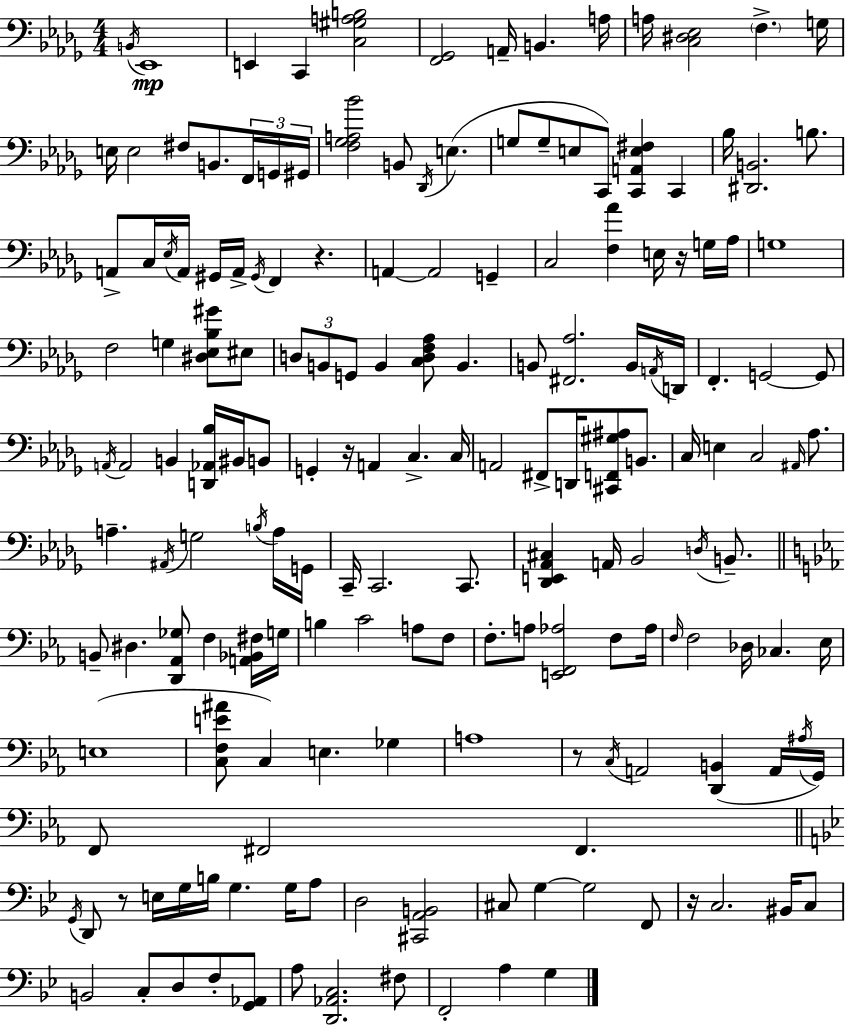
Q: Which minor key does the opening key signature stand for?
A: Bb minor